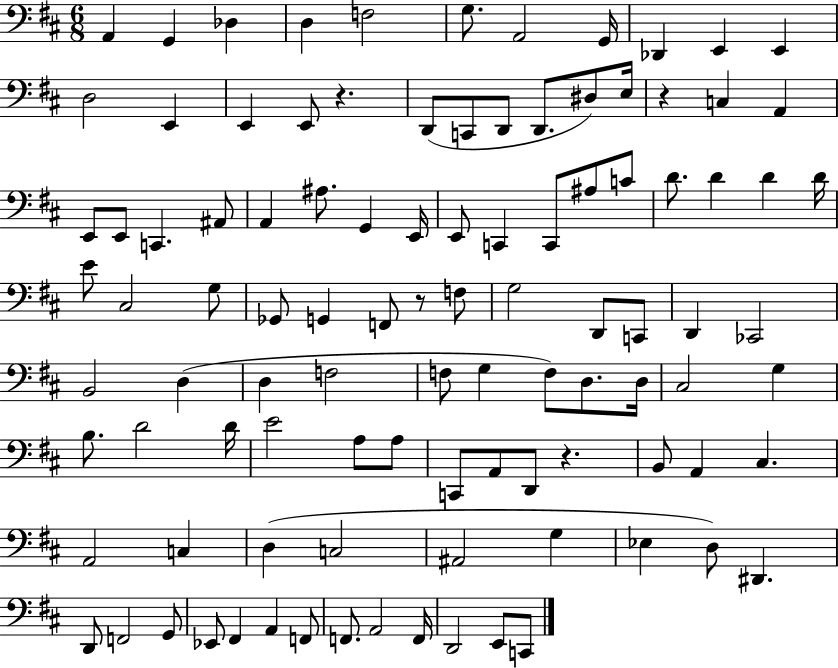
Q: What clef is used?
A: bass